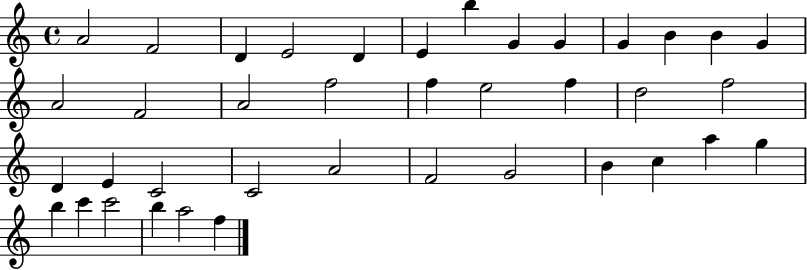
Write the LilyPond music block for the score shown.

{
  \clef treble
  \time 4/4
  \defaultTimeSignature
  \key c \major
  a'2 f'2 | d'4 e'2 d'4 | e'4 b''4 g'4 g'4 | g'4 b'4 b'4 g'4 | \break a'2 f'2 | a'2 f''2 | f''4 e''2 f''4 | d''2 f''2 | \break d'4 e'4 c'2 | c'2 a'2 | f'2 g'2 | b'4 c''4 a''4 g''4 | \break b''4 c'''4 c'''2 | b''4 a''2 f''4 | \bar "|."
}